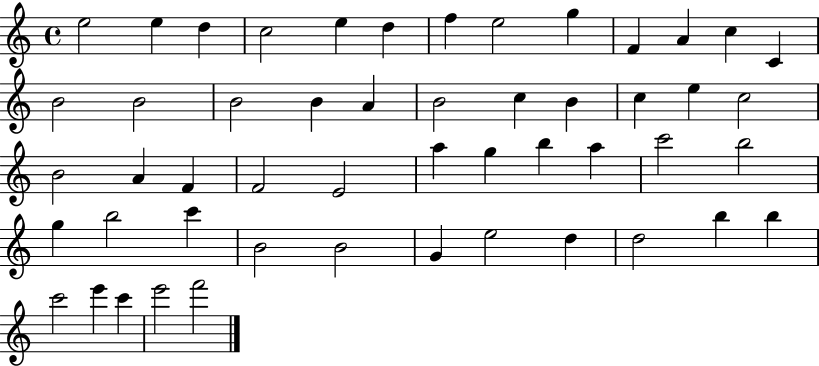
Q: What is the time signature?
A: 4/4